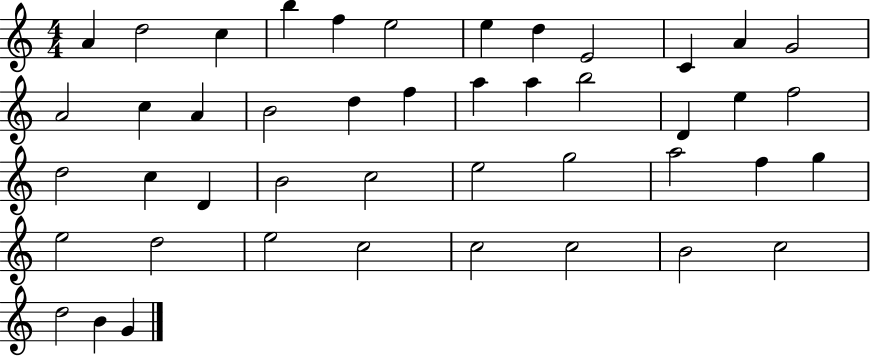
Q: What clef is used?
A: treble